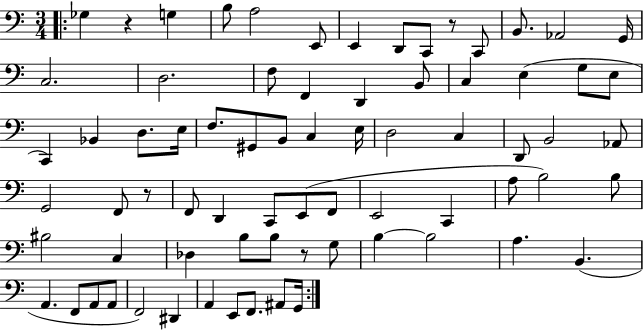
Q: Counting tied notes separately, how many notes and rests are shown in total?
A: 73